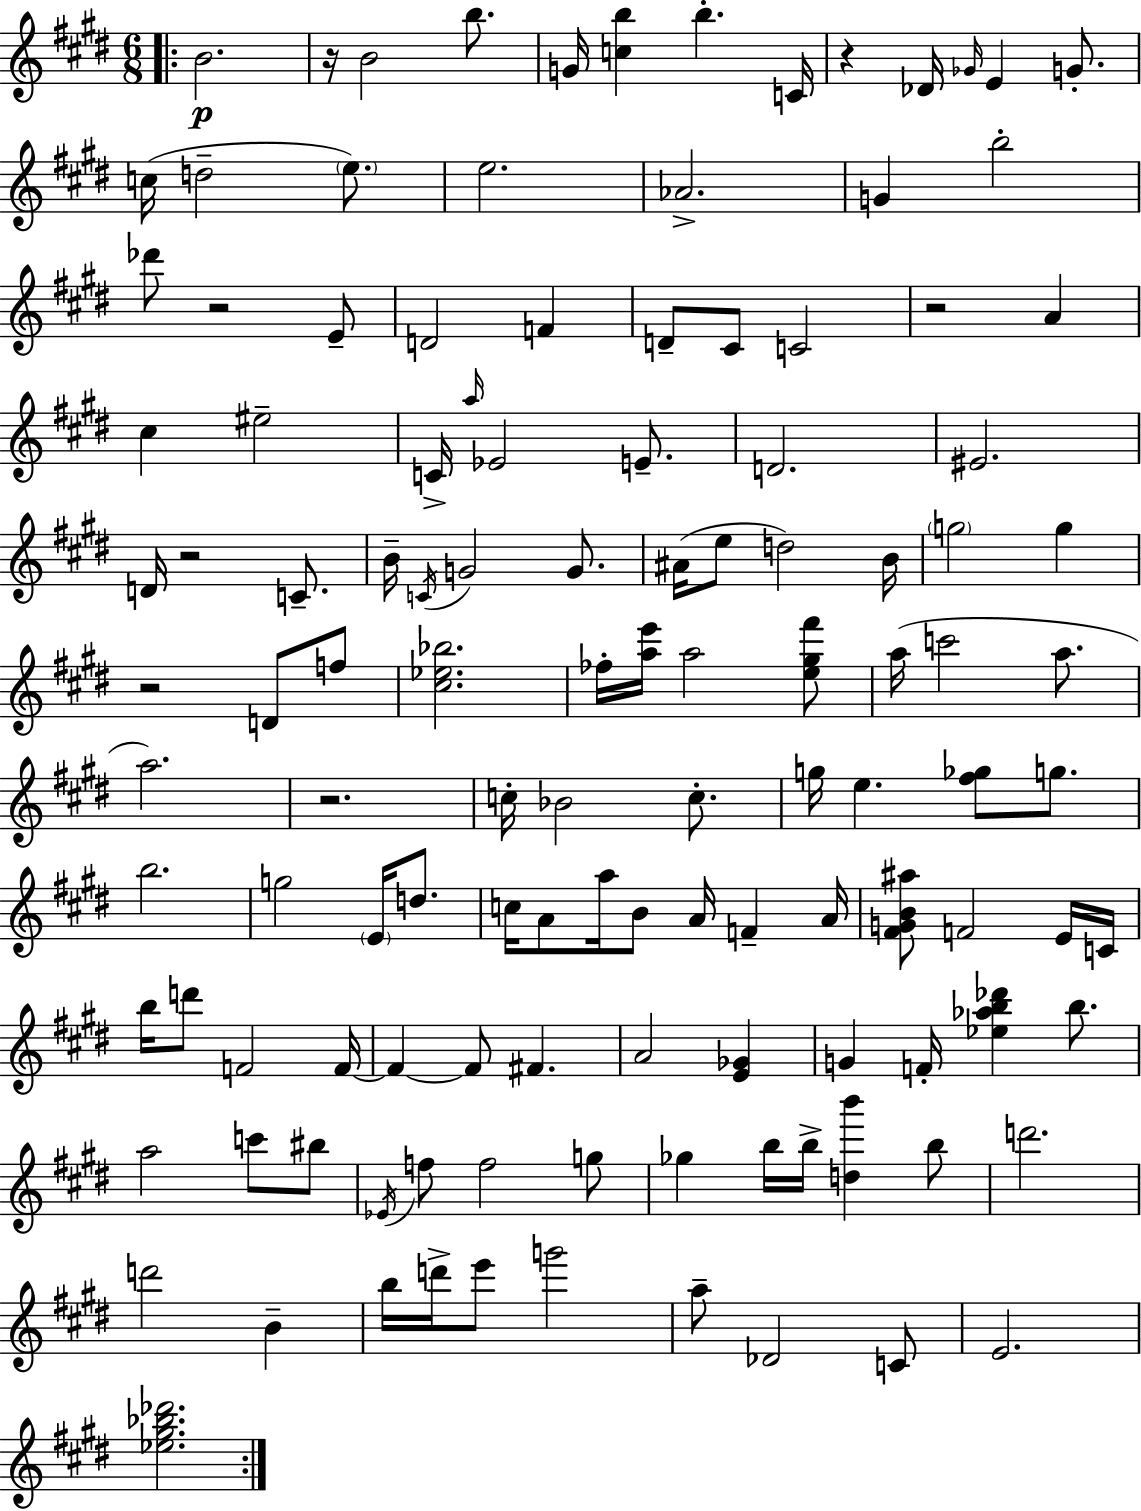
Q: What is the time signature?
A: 6/8